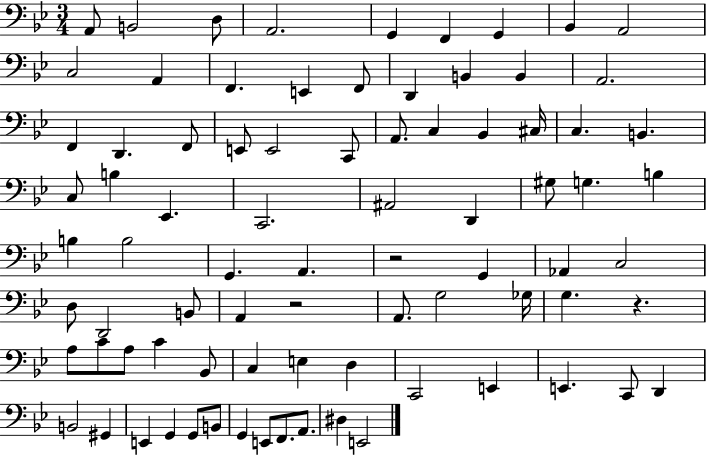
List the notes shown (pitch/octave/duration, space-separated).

A2/e B2/h D3/e A2/h. G2/q F2/q G2/q Bb2/q A2/h C3/h A2/q F2/q. E2/q F2/e D2/q B2/q B2/q A2/h. F2/q D2/q. F2/e E2/e E2/h C2/e A2/e. C3/q Bb2/q C#3/s C3/q. B2/q. C3/e B3/q Eb2/q. C2/h. A#2/h D2/q G#3/e G3/q. B3/q B3/q B3/h G2/q. A2/q. R/h G2/q Ab2/q C3/h D3/e D2/h B2/e A2/q R/h A2/e. G3/h Gb3/s G3/q. R/q. A3/e C4/e A3/e C4/q Bb2/e C3/q E3/q D3/q C2/h E2/q E2/q. C2/e D2/q B2/h G#2/q E2/q G2/q G2/e B2/e G2/q E2/e F2/e. A2/e. D#3/q E2/h